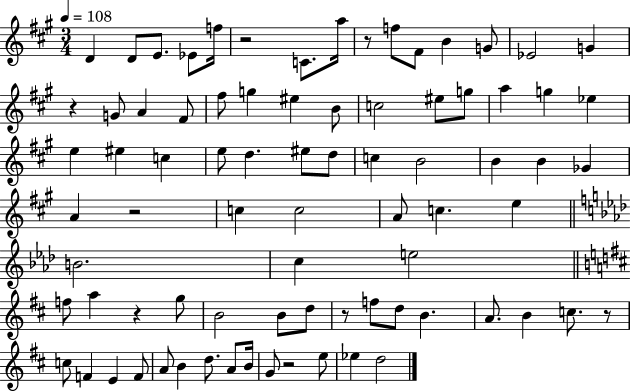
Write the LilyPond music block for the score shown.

{
  \clef treble
  \numericTimeSignature
  \time 3/4
  \key a \major
  \tempo 4 = 108
  d'4 d'8 e'8. ees'8 f''16 | r2 c'8. a''16 | r8 f''8 fis'8 b'4 g'8 | ees'2 g'4 | \break r4 g'8 a'4 fis'8 | fis''8 g''4 eis''4 b'8 | c''2 eis''8 g''8 | a''4 g''4 ees''4 | \break e''4 eis''4 c''4 | e''8 d''4. eis''8 d''8 | c''4 b'2 | b'4 b'4 ges'4 | \break a'4 r2 | c''4 c''2 | a'8 c''4. e''4 | \bar "||" \break \key aes \major b'2. | c''4 e''2 | \bar "||" \break \key d \major f''8 a''4 r4 g''8 | b'2 b'8 d''8 | r8 f''8 d''8 b'4. | a'8. b'4 c''8. r8 | \break c''8 f'4 e'4 f'8 | a'8 b'4 d''8. a'8 b'16 | g'8 r2 e''8 | ees''4 d''2 | \break \bar "|."
}